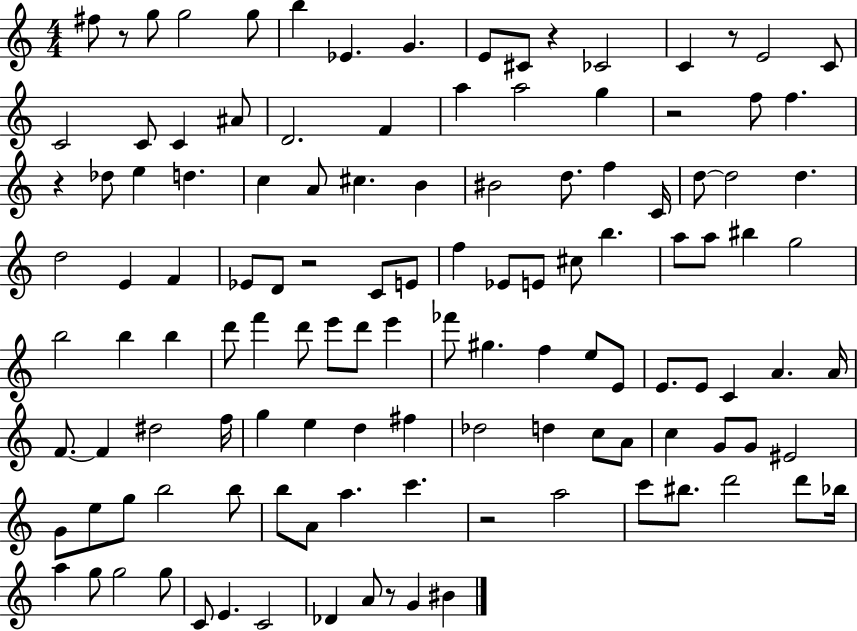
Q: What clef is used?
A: treble